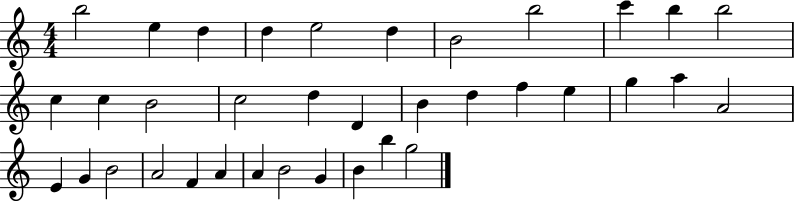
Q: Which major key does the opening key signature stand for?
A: C major